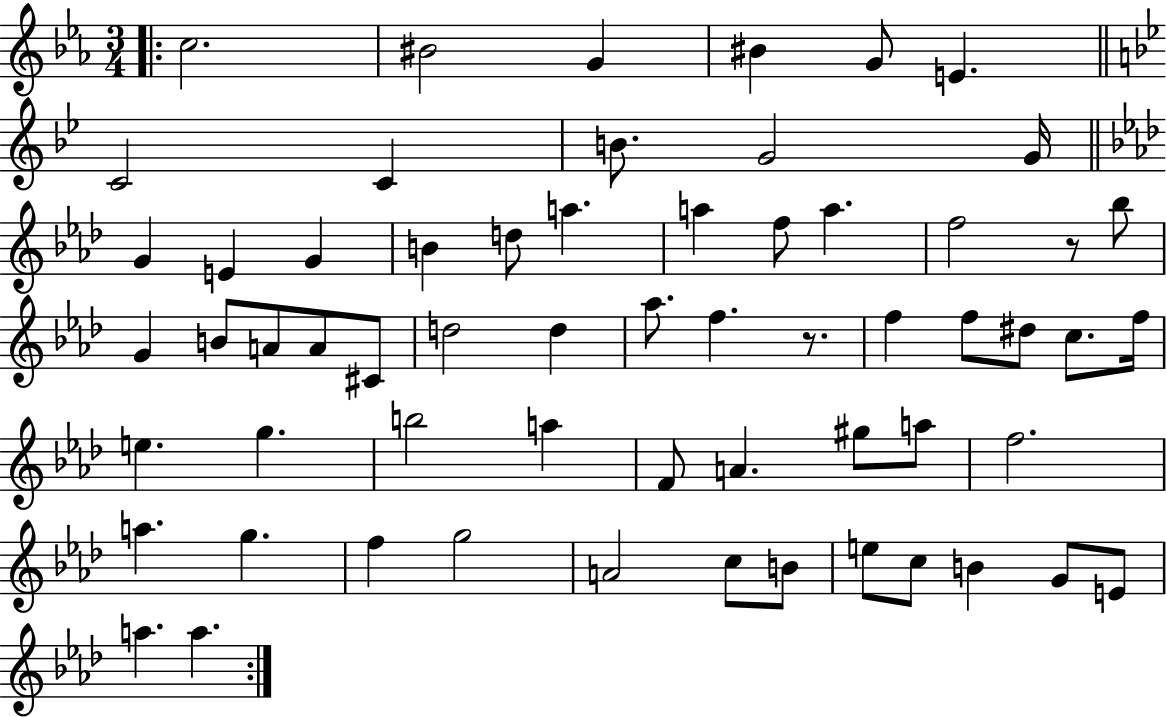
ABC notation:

X:1
T:
M:3/4
L:1/8
K:Eb
|: c6 | ^B4 G2 | ^B2 G =E3 ||
K:Bb
C4 C2 | =B3/2 G4 G/2 ||
K:Ab
G2 =E2 G2 | =B2 =d =a3 | =a2 f =a3 | f4 z b |
G2 =B =A =A ^C | =d4 =d2 | a3/2 f3 z3/2 | f2 f ^d c3/2 f/2 |
=e3 g3 | =b4 =a2 | F =A3 ^g =a | f6 |
=a3 g3 | f2 g4 | =A4 c =B | =e c =B2 G =E |
=a3 =a3 :|